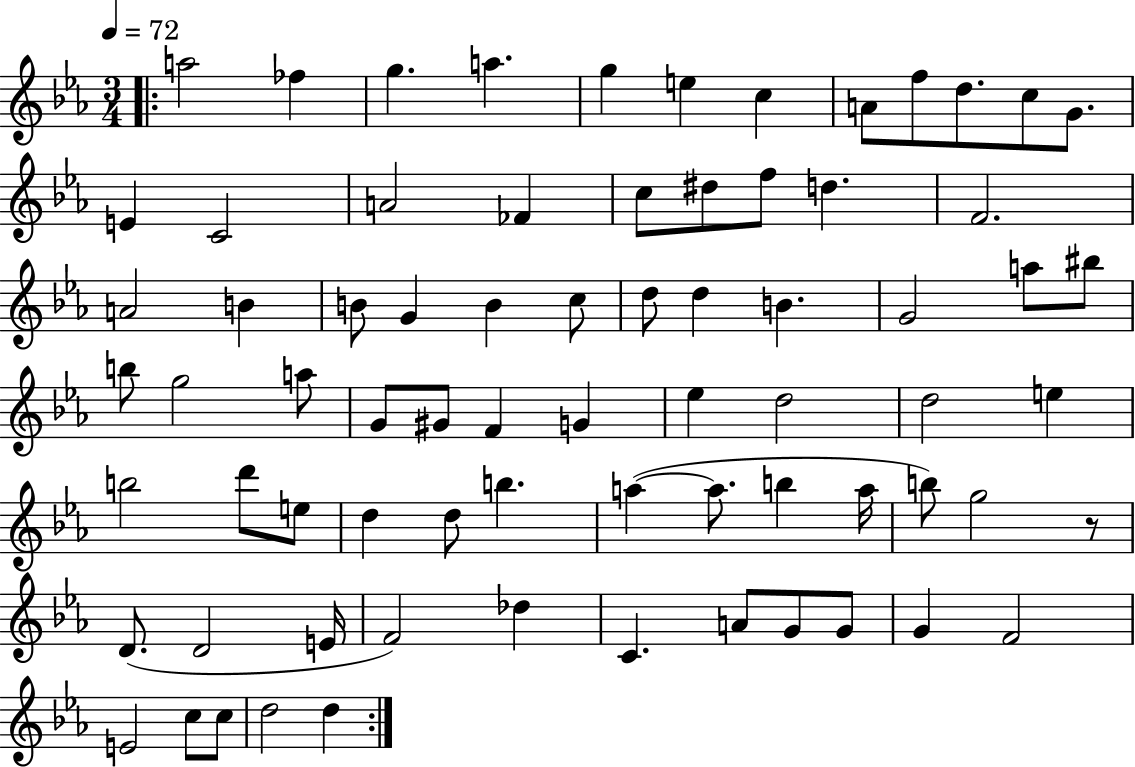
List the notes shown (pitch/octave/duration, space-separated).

A5/h Fb5/q G5/q. A5/q. G5/q E5/q C5/q A4/e F5/e D5/e. C5/e G4/e. E4/q C4/h A4/h Fb4/q C5/e D#5/e F5/e D5/q. F4/h. A4/h B4/q B4/e G4/q B4/q C5/e D5/e D5/q B4/q. G4/h A5/e B#5/e B5/e G5/h A5/e G4/e G#4/e F4/q G4/q Eb5/q D5/h D5/h E5/q B5/h D6/e E5/e D5/q D5/e B5/q. A5/q A5/e. B5/q A5/s B5/e G5/h R/e D4/e. D4/h E4/s F4/h Db5/q C4/q. A4/e G4/e G4/e G4/q F4/h E4/h C5/e C5/e D5/h D5/q